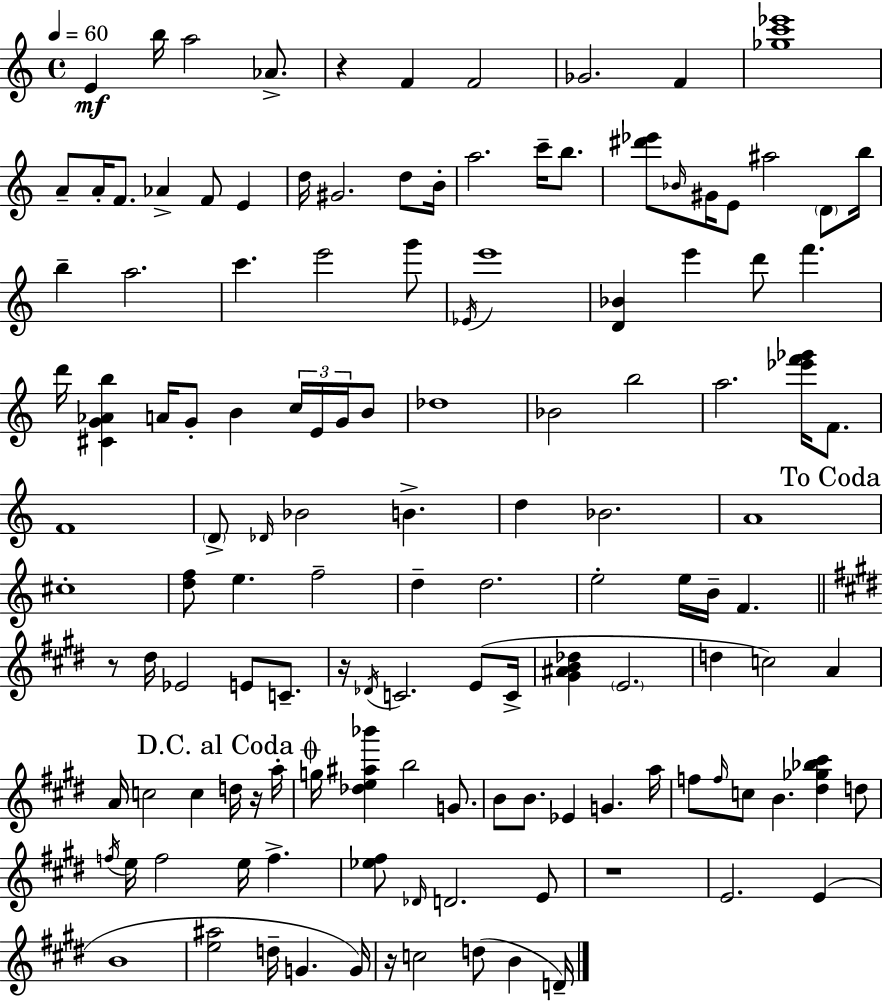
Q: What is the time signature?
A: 4/4